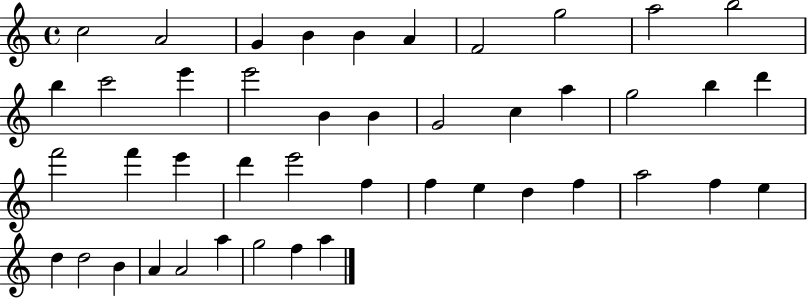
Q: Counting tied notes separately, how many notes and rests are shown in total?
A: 44